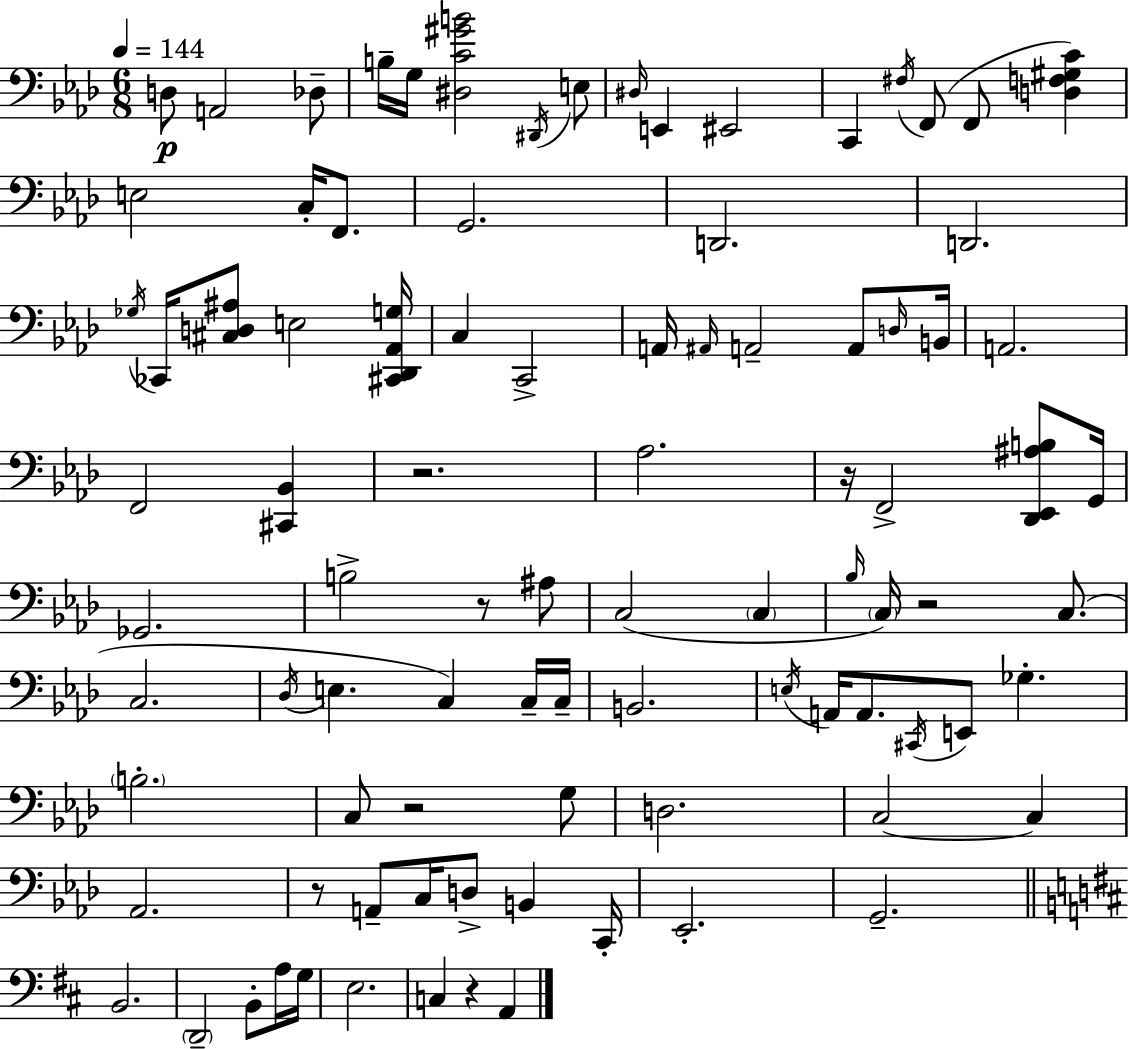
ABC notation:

X:1
T:
M:6/8
L:1/8
Q:1/4=144
K:Fm clef=bass
!p!=D, =A,,4 !tenuto!_D, | !tenuto!=B,/2 G,/2 [^D,C^G=B]4 {/^D,,/2} =E, | {^D,/2} =E,,2 ^E,,4 | C,,2 {/^F,/2} (=F,, =F,, [=D,=F,^G,C]2) |
=E,4 .C,/2 F,,3/2 | G,,6 | =D,,6 | =D,,6 |
{/_G,/2} _C,,/2 [^C,=D,^A,] =E,4 [^C,,_D,,_A,,=G,]/2 | C,2 !accent!C,,4 | =A,,/2 {^A,,/2} !tenuto!=A,,4 =A,, {=D,/2} =B,,/2 | =A,,6 |
F,,4 [^C,,B,,]2 | z6 | A,6 | z/2 !accent!F,,4 [D,,E,,^A,=B,] G,,/2 |
_G,,6 | !accent!=B,4 z ^A, | (C,4 C,2 | {B,/2} C,/2) z4 (C,3/2 |
C,6 | {/D,/2} =E,3 C,2) !tenuto!C,/2 !tenuto!C,/2 | =B,,6 | {/=E,/2} =A,,/2 =A,,3/2 {/^C,,/2} =E,, ._G,3 |
.=B,6 | C, z4 G, | =D,6 | C,4- C,2 |
A,,6 | z !tenuto!=A,, C,/2 !accent!=D, =B,,2 .C,,/2 | .E,,6 | !tenuto!G,,6 ||
K:D clef=bass
B,,6 | !tenuto!D,,4 .B,, A,/2 G,/2 | E,6 | =C,2 z2 A,,2 |]